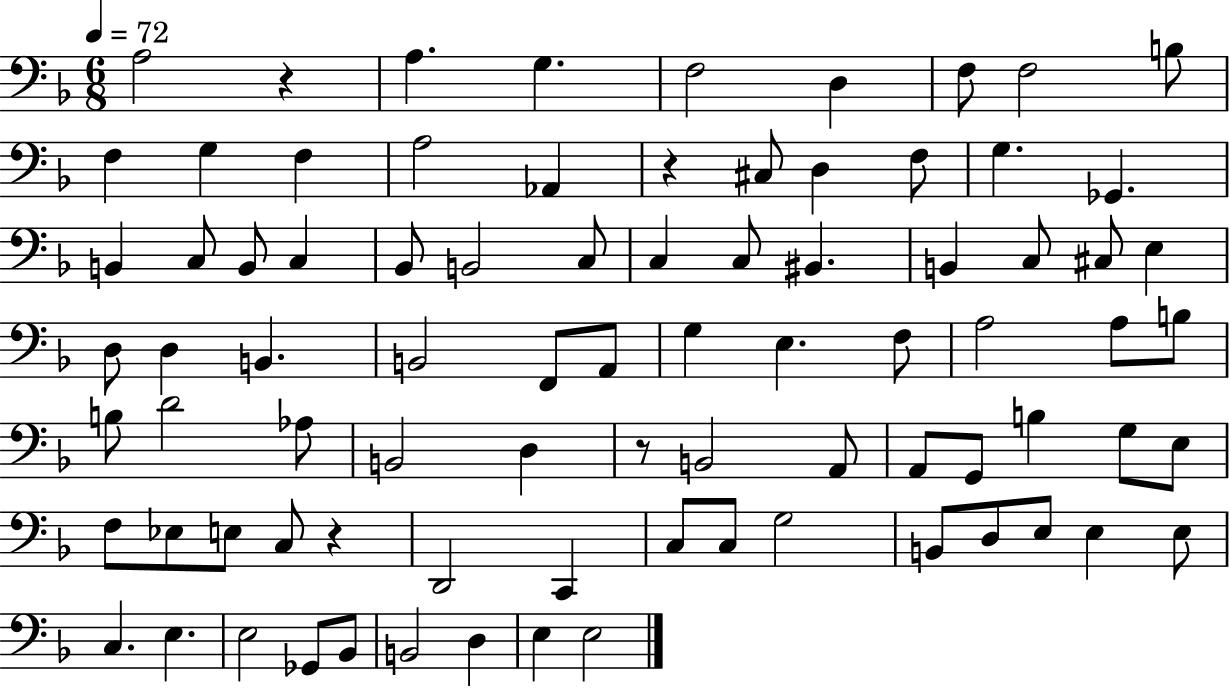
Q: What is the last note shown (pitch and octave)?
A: E3